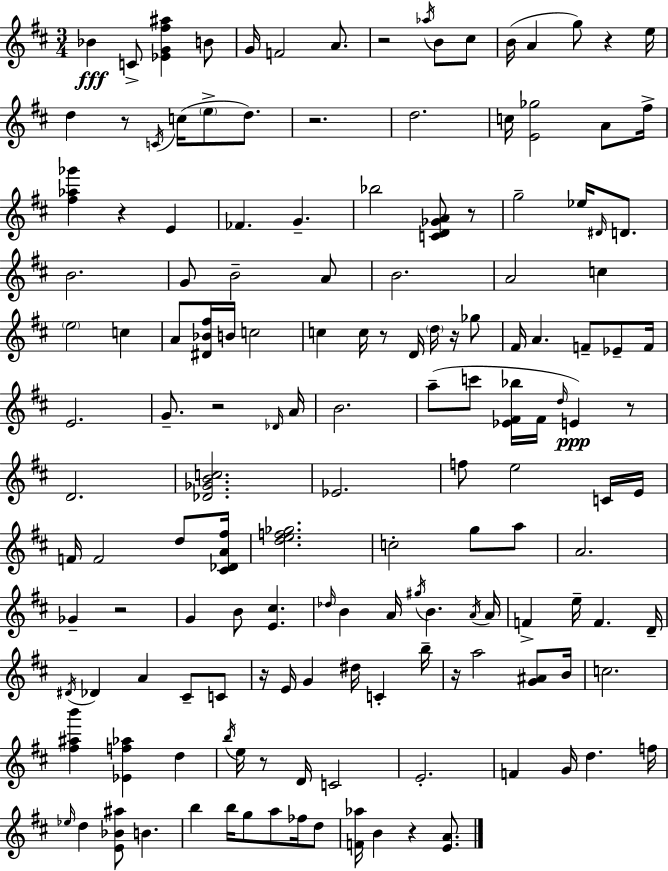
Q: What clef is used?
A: treble